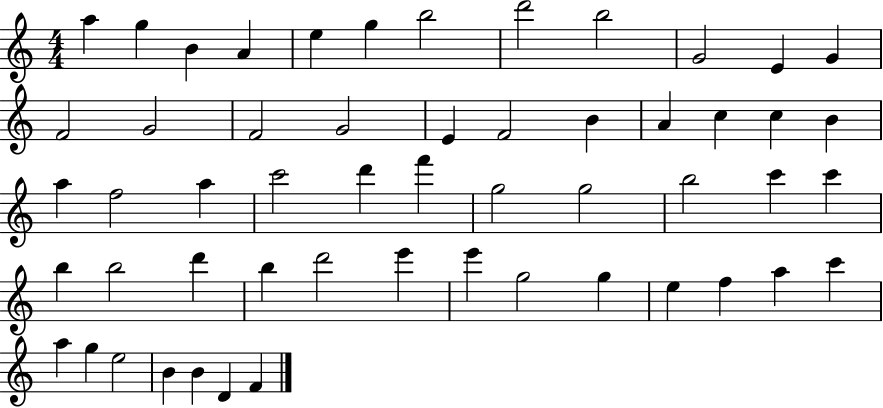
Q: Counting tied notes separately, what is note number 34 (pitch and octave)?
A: C6